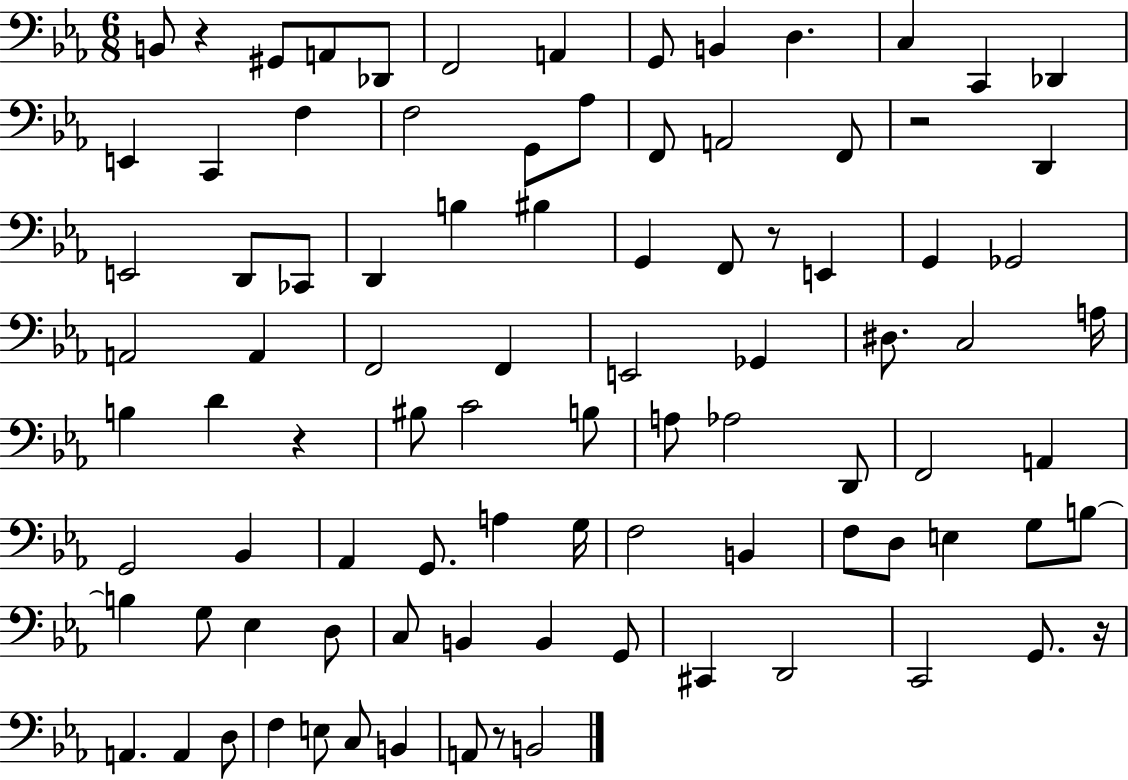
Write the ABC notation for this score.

X:1
T:
M:6/8
L:1/8
K:Eb clef=bass
=B,, z2 ^G,, =A,, _D,, | F,,4 =A,,2 | G,, =B,,2 D,3 | C,2 C,,2 _D,,2 |
=E,,2 C,,2 F,2 | F,4 G,, A, | F,, =A,,4 F,, | z4 D,,2 |
=E,,4 D,, _C,, | D,,2 =B,2 ^B,2 | G,,2 F,, z =E,,2 | G,,2 _G,,4 |
=A,,4 =A,,2 | F,,4 F,,2 | =E,,4 _G,,2 | ^D,3/2 C,4 =A,/2 |
=B,2 D2 z2 | ^B, C4 =B, | =A, _A,4 D,, | F,,4 =A,,2 |
G,,4 B,,2 | A,,2 G,,3/2 =A,2 G,/2 | F,4 =B,,2 | F, D, =E,2 G, =B,- |
=B,2 G, E,2 D, | C, =B,,2 =B,,2 G,, | ^C,,2 D,,4 | C,,4 G,,3/2 z/2 |
=A,,3 =A,,2 D, | F,2 =E, C, =B,,2 | =A,, z =B,,4 |]